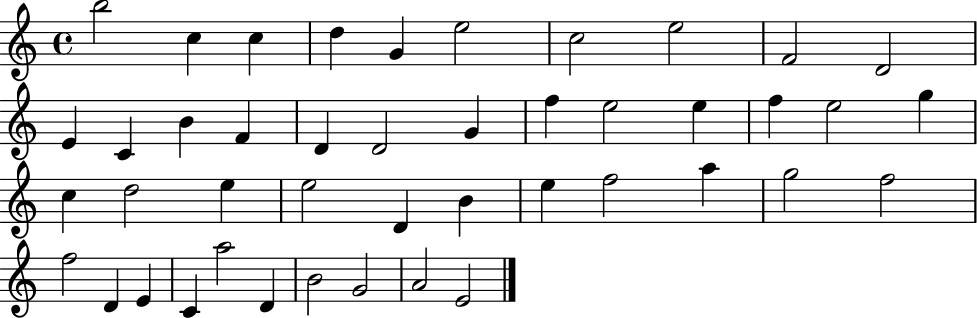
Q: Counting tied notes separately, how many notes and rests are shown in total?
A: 44